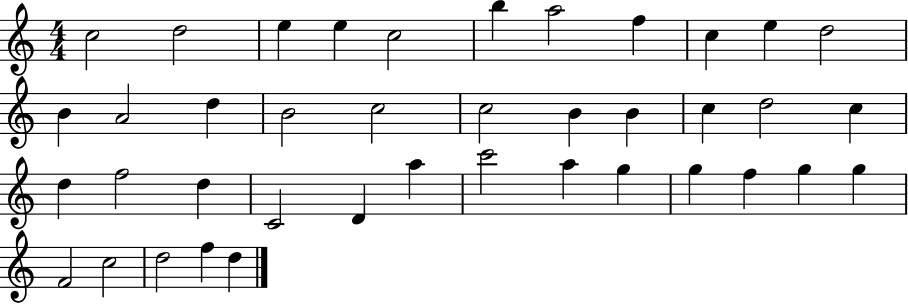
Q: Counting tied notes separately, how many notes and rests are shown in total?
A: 40